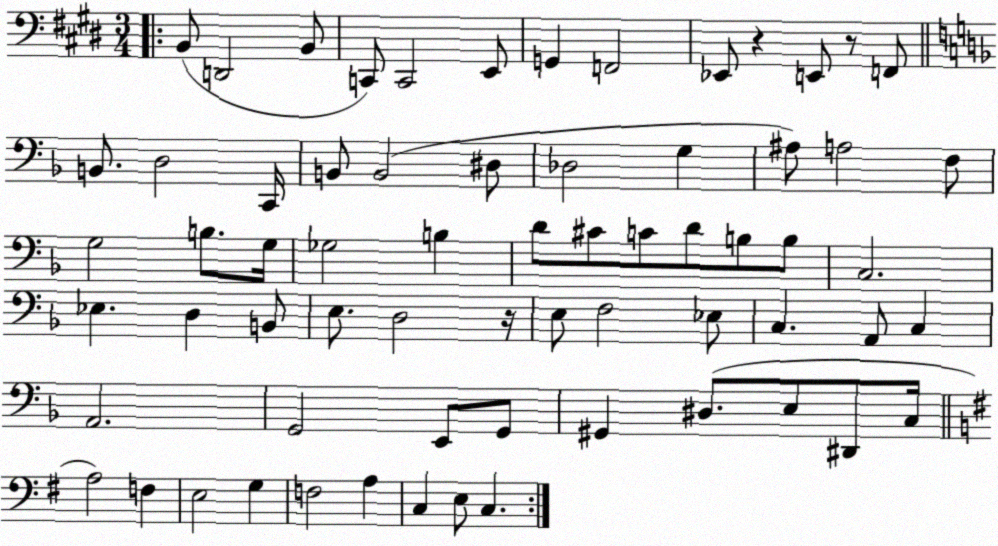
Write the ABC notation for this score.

X:1
T:
M:3/4
L:1/8
K:E clef=bass
|: (B,, =D,,4 B,, | =C,,) =C,,4 E,, | =G,,2 =F,,4 | _E,, z2 =E,, z =F,, ||
K:F clef=bass
=B,,3/2 D,4 C,,/2 | =B,, (=B,,4 ^D, | _D,4 G,2 | ^A,) =A,4 F, |
G,4 =B,3/2 G,/2 | _G,4 =B,2 | D ^C =C D =B, =B, | C,6 |
_E,3 D,2 =B,, | E,3/2 D,4 z/2 | E, F,4 _E, | C,3 A,, C,2 |
A,,6 | G,,4 E,, G,, | ^G,,2 (^D,3/2 E, ^D,, C,/2 ||
K:Em clef=bass
A,4) =F,2 | E,4 G,2 | =F,4 A,2 | C,2 E, C,3 :|